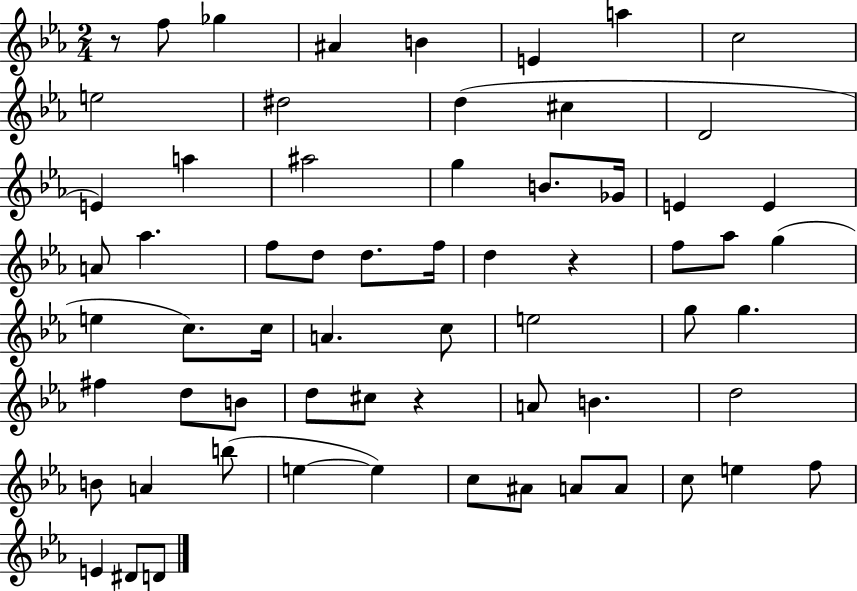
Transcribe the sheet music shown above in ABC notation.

X:1
T:
M:2/4
L:1/8
K:Eb
z f _g2 | ^A2 =B2 | =E2 =a2 | c4 |
=e4 | ^d4 | (d2 ^c2 | D4 |
=E2) =a2 | ^a4 | g2 =B3/2 _G/2 | =E2 =E2 |
=A _a3 | f d d3/2 f/2 | d2 z2 | f a (g2 |
=e2 c3/2) c/2 | =A3 c | =e4 | g g3 |
^f2 d =B | d ^c z2 | =A =B3 | d4 |
=B =A2 (=b | =e2- =e2) | c ^A =A =A | c =e2 f |
=E2 ^D =D |]